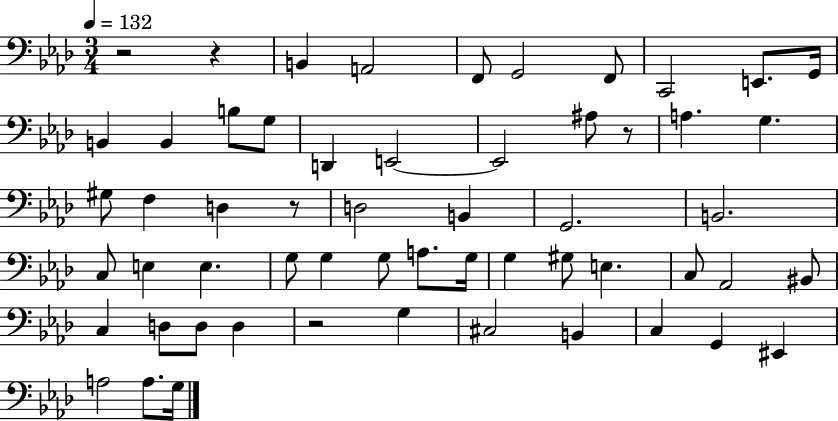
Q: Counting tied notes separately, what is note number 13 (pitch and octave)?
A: D2